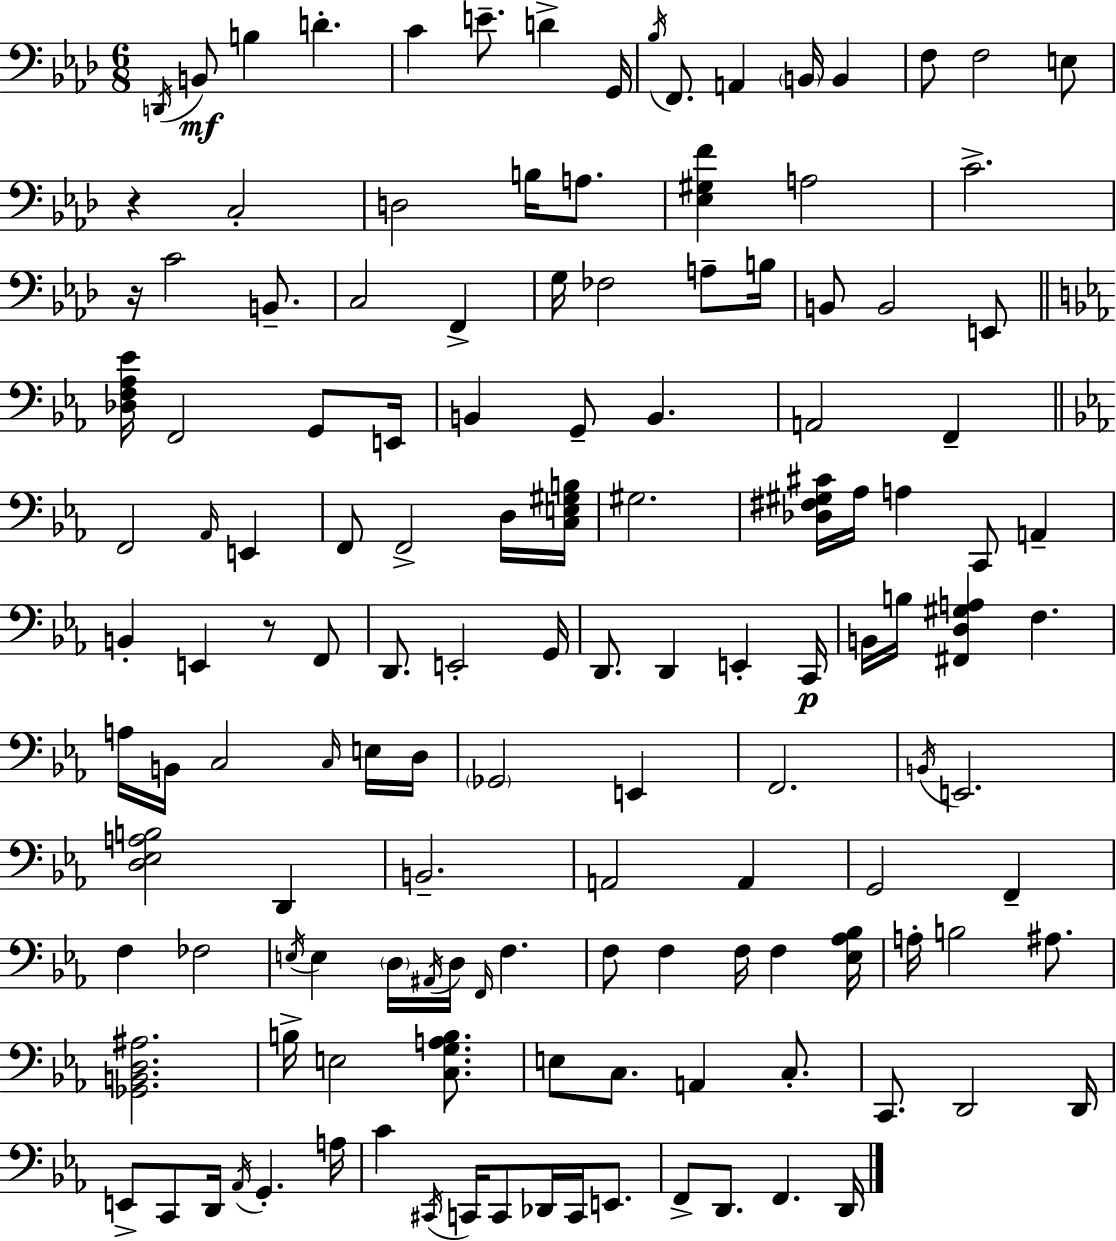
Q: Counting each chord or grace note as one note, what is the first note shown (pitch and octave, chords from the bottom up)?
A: D2